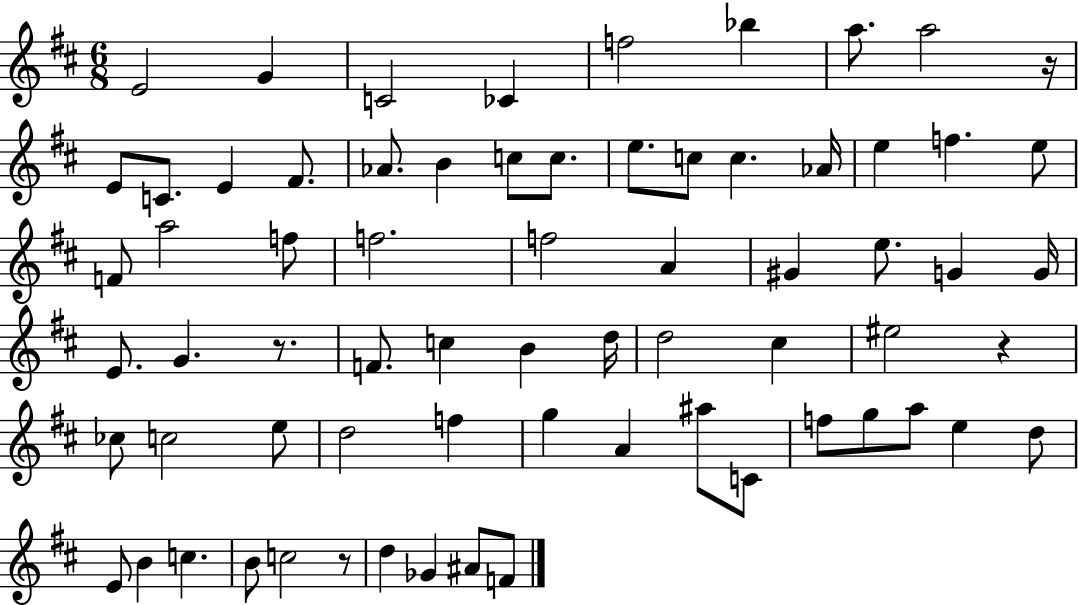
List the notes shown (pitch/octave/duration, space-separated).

E4/h G4/q C4/h Cb4/q F5/h Bb5/q A5/e. A5/h R/s E4/e C4/e. E4/q F#4/e. Ab4/e. B4/q C5/e C5/e. E5/e. C5/e C5/q. Ab4/s E5/q F5/q. E5/e F4/e A5/h F5/e F5/h. F5/h A4/q G#4/q E5/e. G4/q G4/s E4/e. G4/q. R/e. F4/e. C5/q B4/q D5/s D5/h C#5/q E#5/h R/q Cb5/e C5/h E5/e D5/h F5/q G5/q A4/q A#5/e C4/e F5/e G5/e A5/e E5/q D5/e E4/e B4/q C5/q. B4/e C5/h R/e D5/q Gb4/q A#4/e F4/e